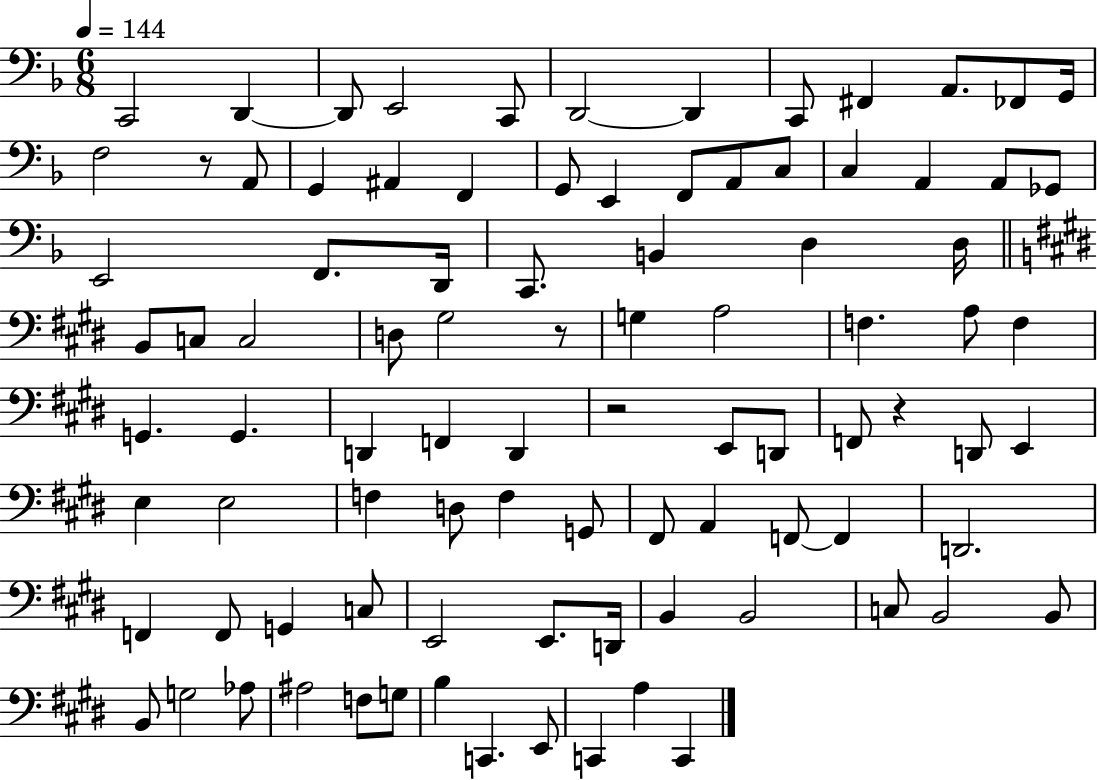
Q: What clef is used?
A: bass